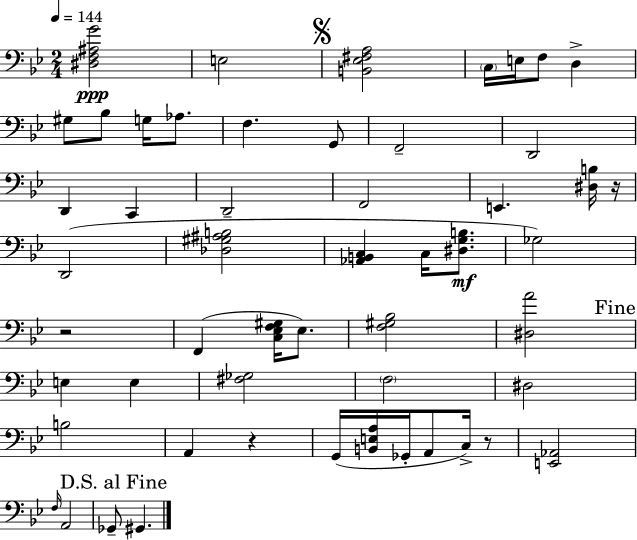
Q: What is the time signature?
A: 2/4